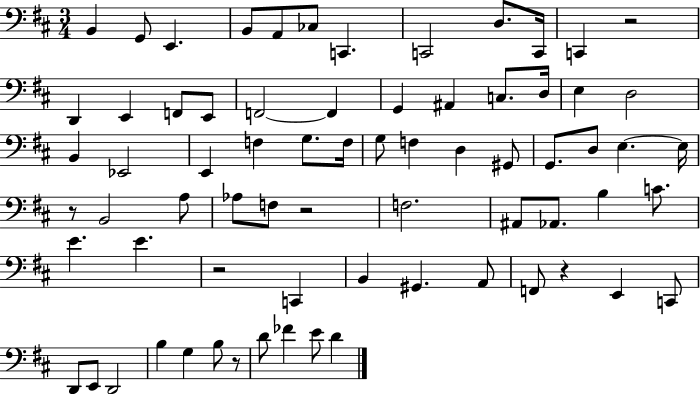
X:1
T:
M:3/4
L:1/8
K:D clef=bass
B,,2 G,, E,,3 | B,, A,, _C, =C,,3 | =C,,4 D,3/2 =C,,/2 | =C,,2 z4 |
D,,2 E,,2 =F,, E,, | =F,,4- =F,,2 | G,,2 ^A,,2 =C,3/2 D,/2 | E,2 D,4 |
B,,2 _E,,4 | E,,2 =F,2 G,3/2 =F,/2 | G, =F,2 D,2 ^G,, | G,,3/2 D, E,3- E,/2 |
z B,,4 A, | _A, =F, z4 | =F,6 | ^A,, _A,,3/2 B,2 =C3/2 |
E3 E3 | z4 =C,,2 | B,,2 ^G,,3 A,, | =F,, z2 E,,2 =C,, |
D,, E,, D,,4 | B,2 G,2 B, z | D _F2 E D2 |]